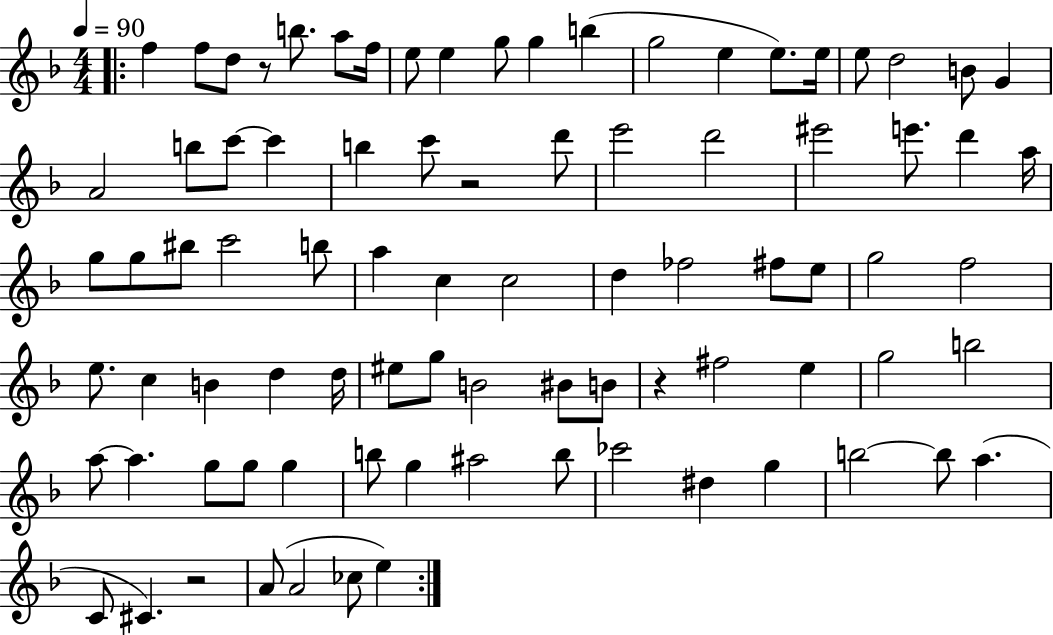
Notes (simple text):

F5/q F5/e D5/e R/e B5/e. A5/e F5/s E5/e E5/q G5/e G5/q B5/q G5/h E5/q E5/e. E5/s E5/e D5/h B4/e G4/q A4/h B5/e C6/e C6/q B5/q C6/e R/h D6/e E6/h D6/h E#6/h E6/e. D6/q A5/s G5/e G5/e B#5/e C6/h B5/e A5/q C5/q C5/h D5/q Fb5/h F#5/e E5/e G5/h F5/h E5/e. C5/q B4/q D5/q D5/s E#5/e G5/e B4/h B#4/e B4/e R/q F#5/h E5/q G5/h B5/h A5/e A5/q. G5/e G5/e G5/q B5/e G5/q A#5/h B5/e Cb6/h D#5/q G5/q B5/h B5/e A5/q. C4/e C#4/q. R/h A4/e A4/h Cb5/e E5/q